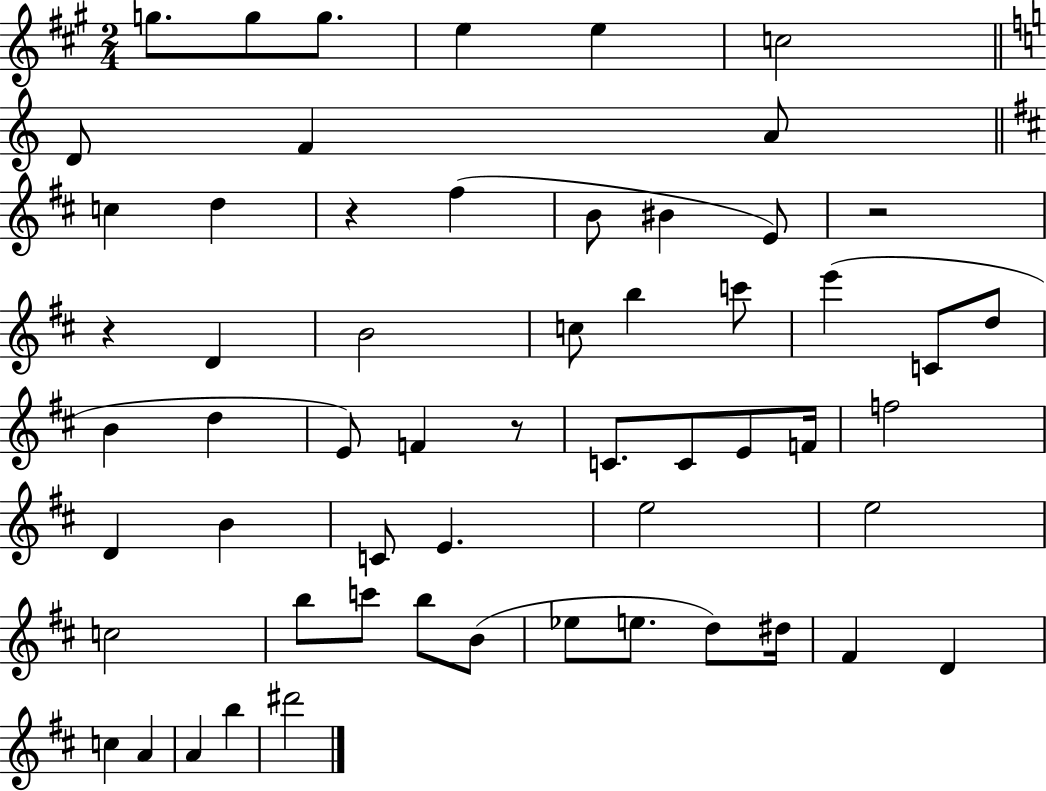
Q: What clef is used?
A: treble